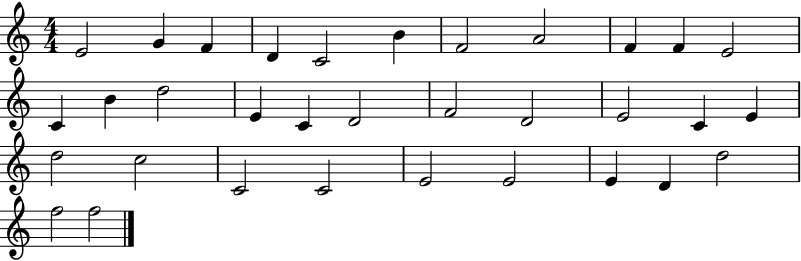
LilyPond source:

{
  \clef treble
  \numericTimeSignature
  \time 4/4
  \key c \major
  e'2 g'4 f'4 | d'4 c'2 b'4 | f'2 a'2 | f'4 f'4 e'2 | \break c'4 b'4 d''2 | e'4 c'4 d'2 | f'2 d'2 | e'2 c'4 e'4 | \break d''2 c''2 | c'2 c'2 | e'2 e'2 | e'4 d'4 d''2 | \break f''2 f''2 | \bar "|."
}